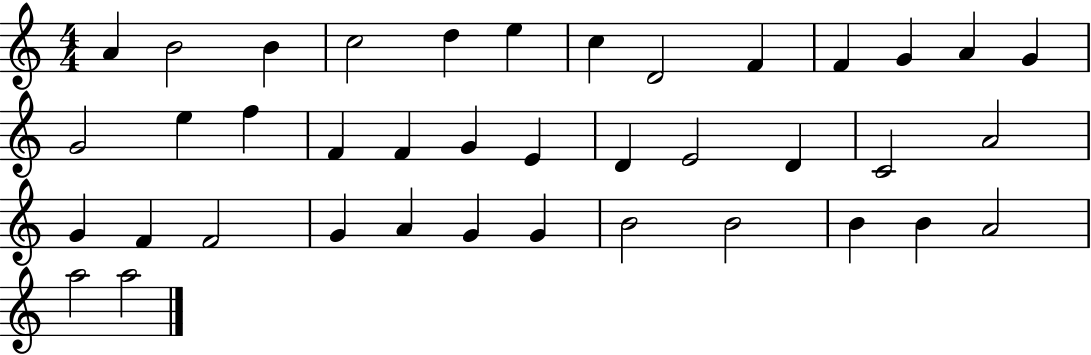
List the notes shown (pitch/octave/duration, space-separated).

A4/q B4/h B4/q C5/h D5/q E5/q C5/q D4/h F4/q F4/q G4/q A4/q G4/q G4/h E5/q F5/q F4/q F4/q G4/q E4/q D4/q E4/h D4/q C4/h A4/h G4/q F4/q F4/h G4/q A4/q G4/q G4/q B4/h B4/h B4/q B4/q A4/h A5/h A5/h